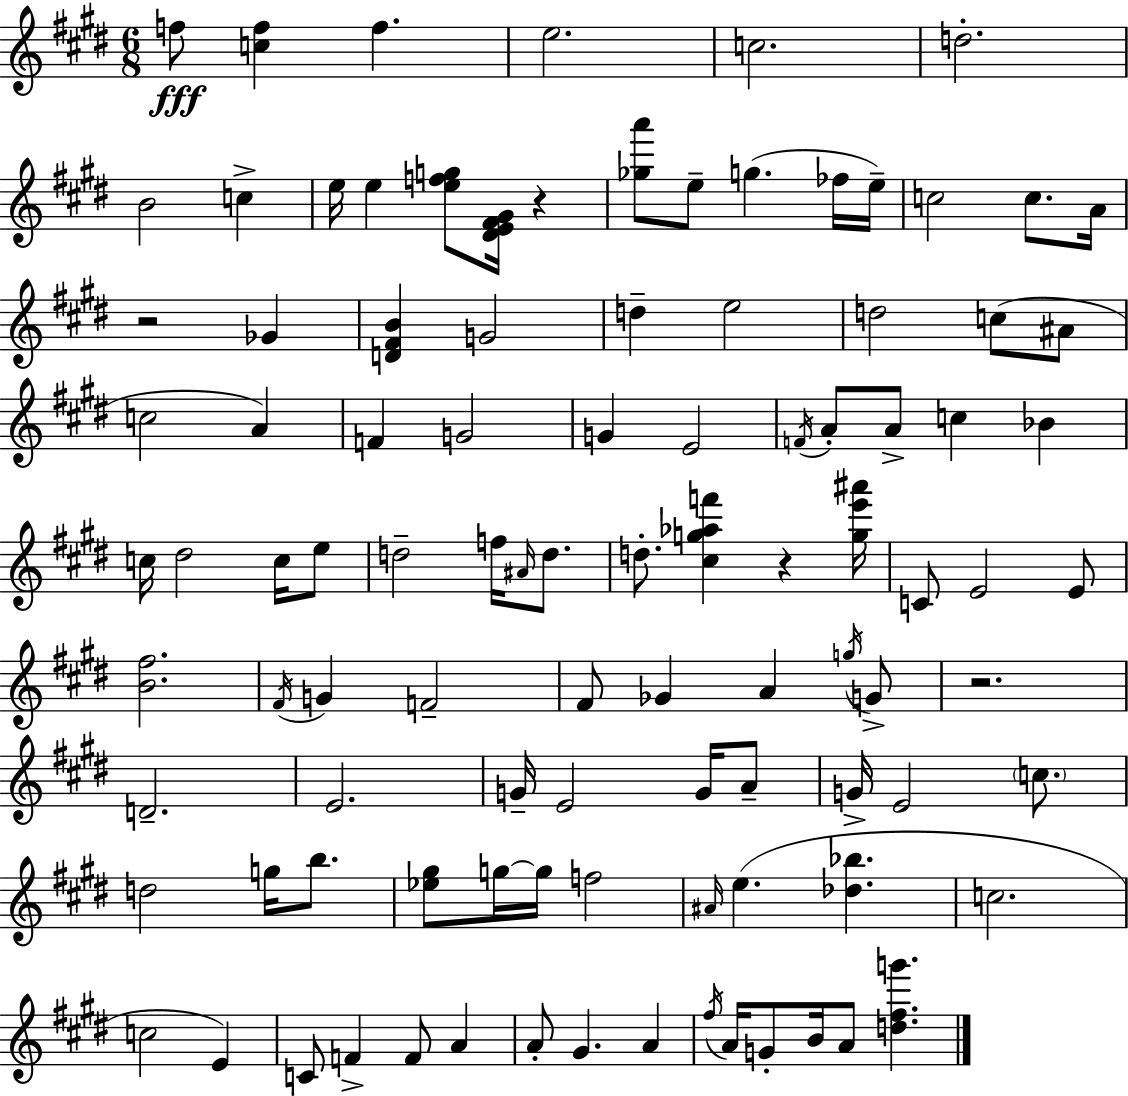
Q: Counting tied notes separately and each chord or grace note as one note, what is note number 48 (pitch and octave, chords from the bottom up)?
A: D5